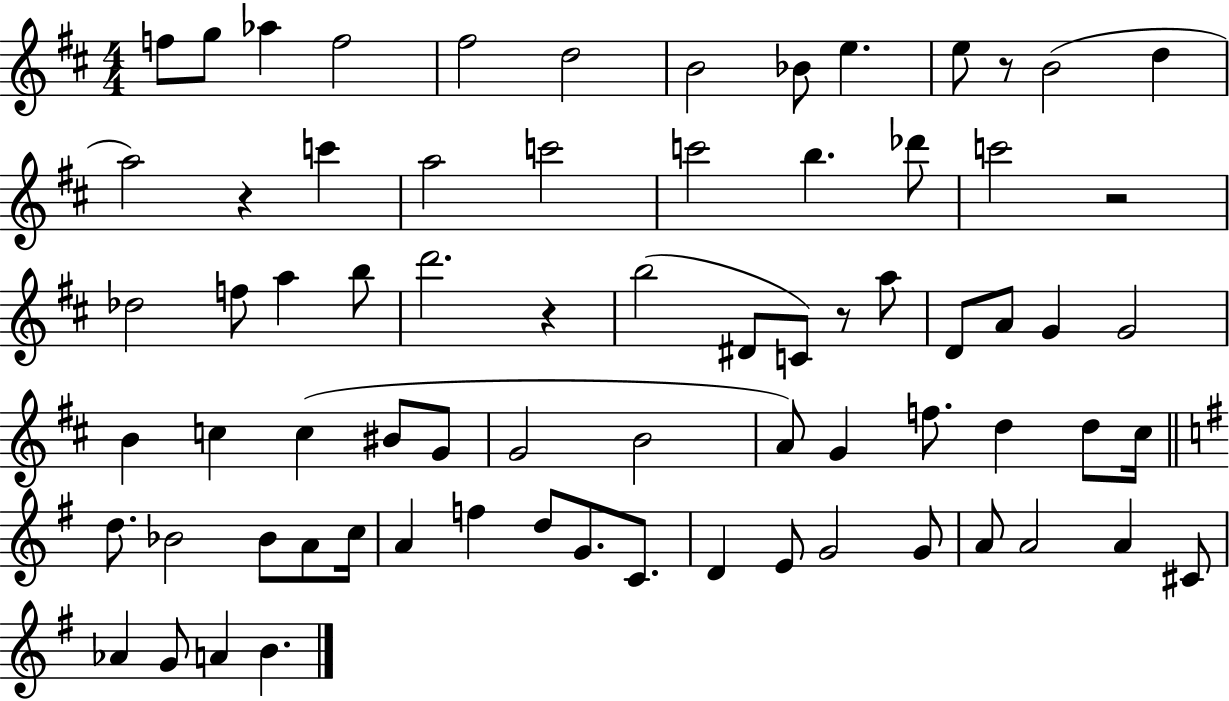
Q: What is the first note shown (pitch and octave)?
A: F5